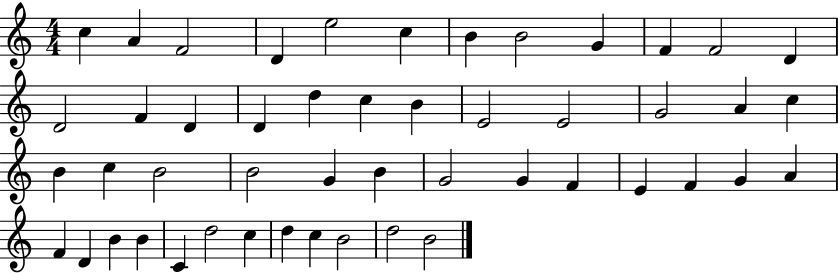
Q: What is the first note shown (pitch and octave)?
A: C5